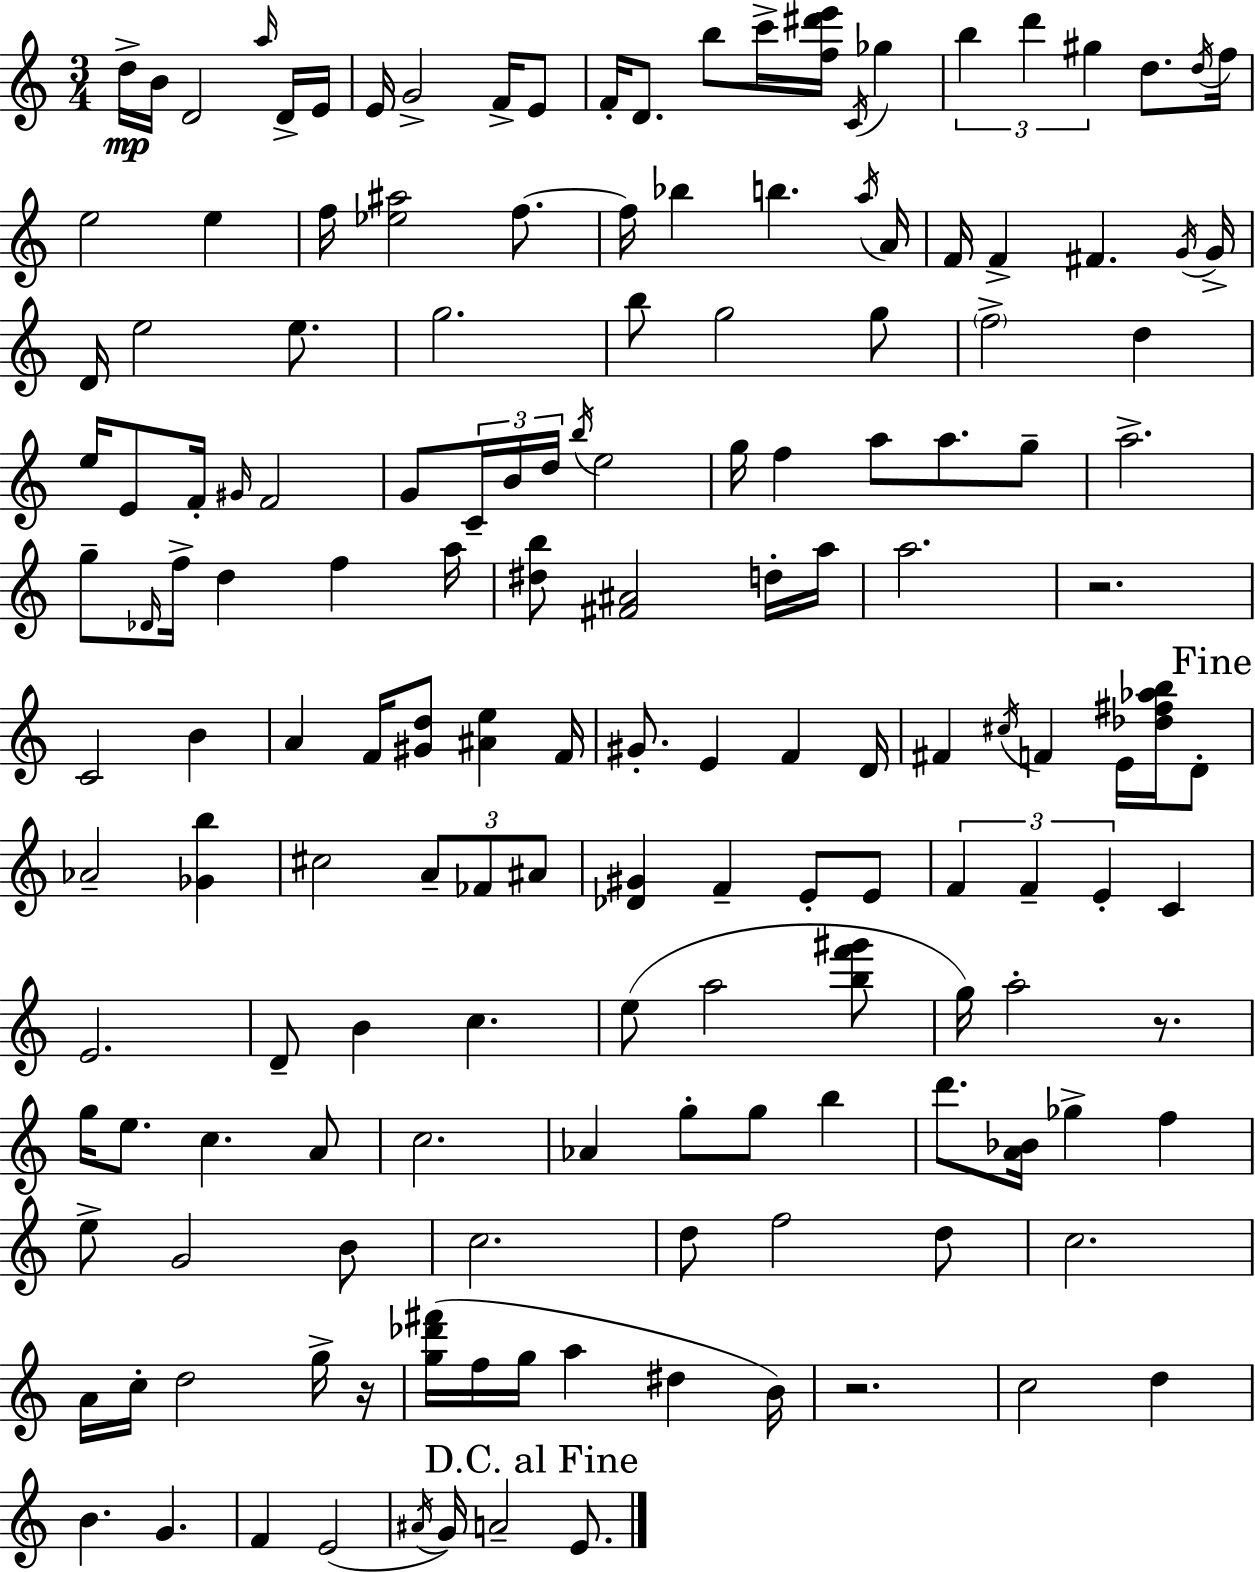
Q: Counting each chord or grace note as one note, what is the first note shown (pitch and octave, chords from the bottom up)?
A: D5